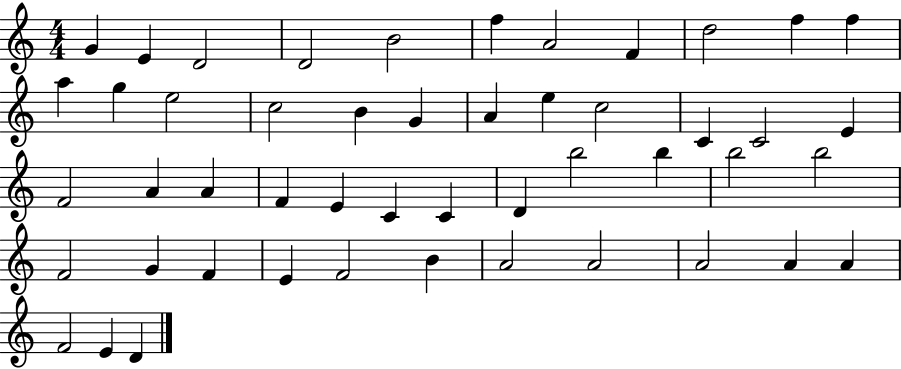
{
  \clef treble
  \numericTimeSignature
  \time 4/4
  \key c \major
  g'4 e'4 d'2 | d'2 b'2 | f''4 a'2 f'4 | d''2 f''4 f''4 | \break a''4 g''4 e''2 | c''2 b'4 g'4 | a'4 e''4 c''2 | c'4 c'2 e'4 | \break f'2 a'4 a'4 | f'4 e'4 c'4 c'4 | d'4 b''2 b''4 | b''2 b''2 | \break f'2 g'4 f'4 | e'4 f'2 b'4 | a'2 a'2 | a'2 a'4 a'4 | \break f'2 e'4 d'4 | \bar "|."
}